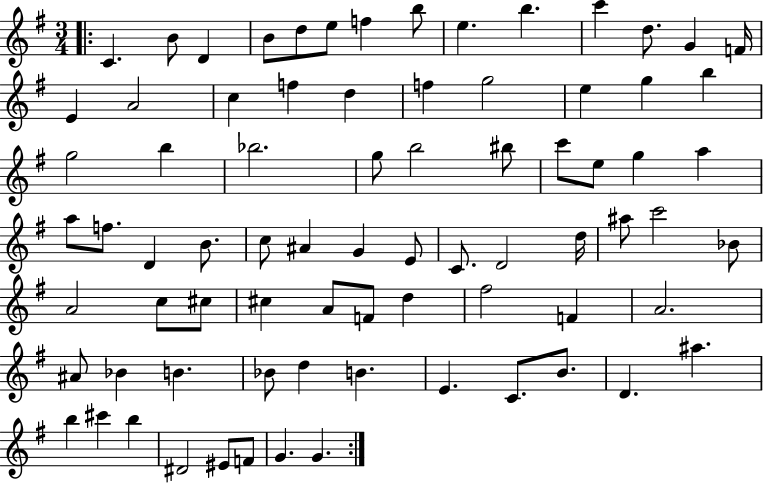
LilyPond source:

{
  \clef treble
  \numericTimeSignature
  \time 3/4
  \key g \major
  \repeat volta 2 { \bar ".|:" c'4. b'8 d'4 | b'8 d''8 e''8 f''4 b''8 | e''4. b''4. | c'''4 d''8. g'4 f'16 | \break e'4 a'2 | c''4 f''4 d''4 | f''4 g''2 | e''4 g''4 b''4 | \break g''2 b''4 | bes''2. | g''8 b''2 bis''8 | c'''8 e''8 g''4 a''4 | \break a''8 f''8. d'4 b'8. | c''8 ais'4 g'4 e'8 | c'8. d'2 d''16 | ais''8 c'''2 bes'8 | \break a'2 c''8 cis''8 | cis''4 a'8 f'8 d''4 | fis''2 f'4 | a'2. | \break ais'8 bes'4 b'4. | bes'8 d''4 b'4. | e'4. c'8. b'8. | d'4. ais''4. | \break b''4 cis'''4 b''4 | dis'2 eis'8 f'8 | g'4. g'4. | }
}